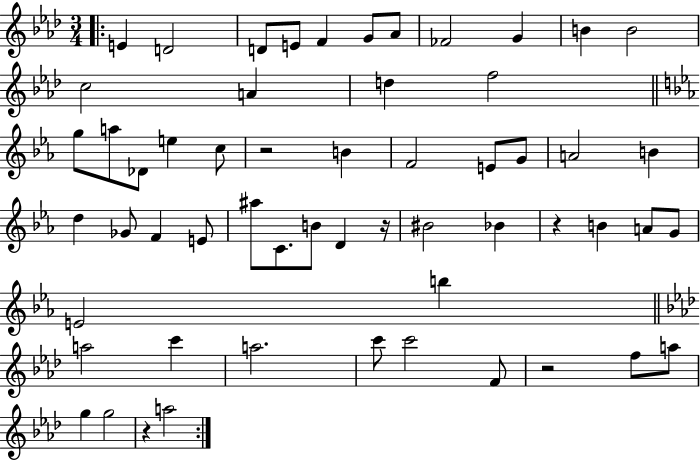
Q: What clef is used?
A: treble